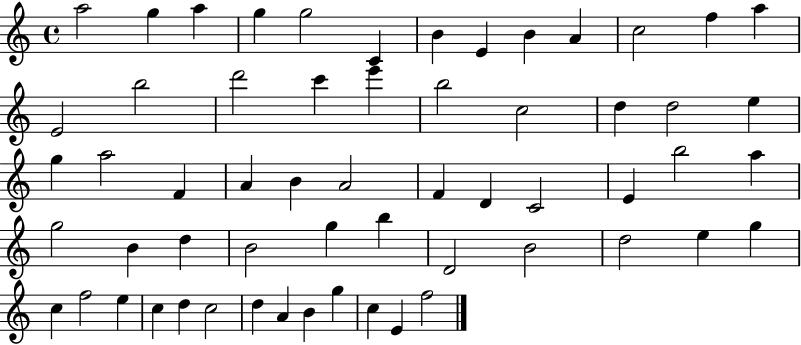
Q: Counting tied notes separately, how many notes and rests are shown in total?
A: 59